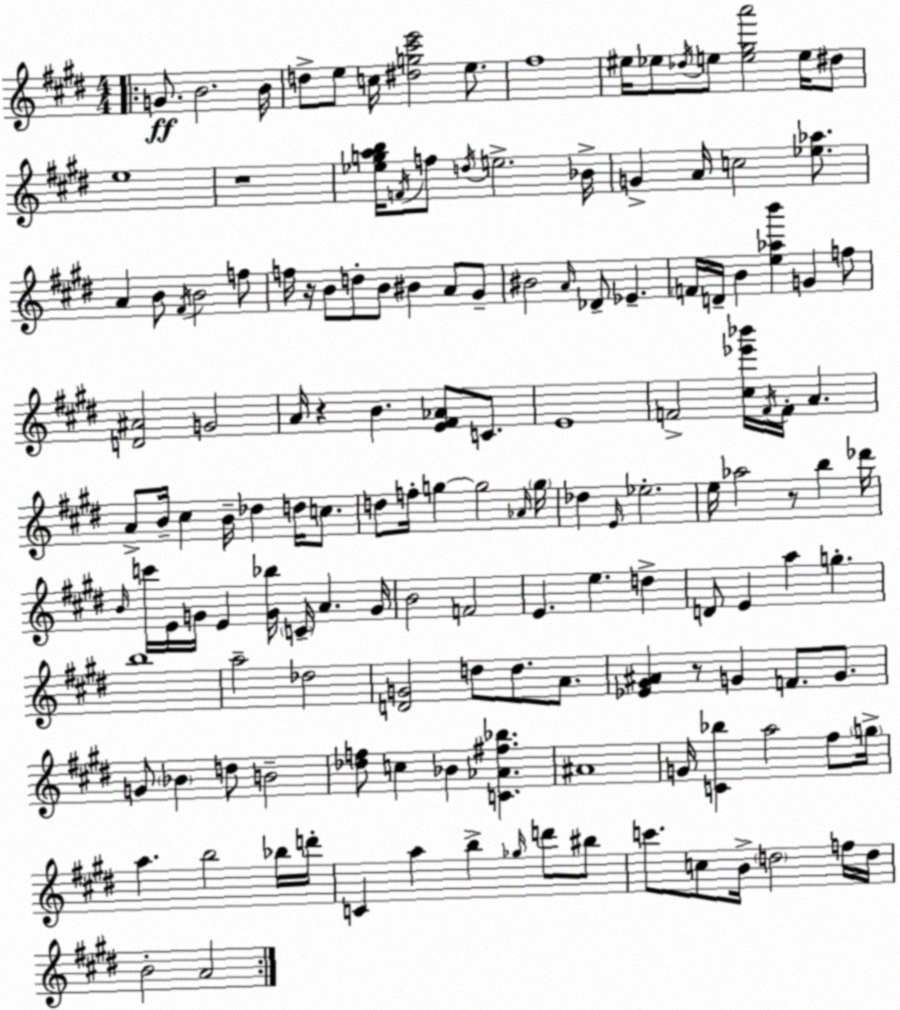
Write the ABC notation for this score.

X:1
T:
M:4/4
L:1/8
K:E
|: !ff!=G3/2 B6 B/2 | !accent!=d e =c/2 [^d=g^c'e']4 e3/2 | f8 | ^e/2 _e {/_d/2} =e [=ega']4 =e/2 ^d |
e8 | z8 | [_e=gab]/2 {/=F/2} =f {/=d/2} !accent!=e6 !accent!_B/2 | !accent!=G2 A/2 =c4 [_e_a]3/2 |
A2 B {/F/2} B4 =f | =f/2 z/2 B .=d B ^B2 A !tenuto!G | ^B4 {A/2} !tenuto!_D !tenuto!_E3 | =F/2 !tenuto!=D/2 B2 [e_ab']2 =G2 =f |
[=D^A]4 =G4 | A/2 z2 B3 [EF_A] =C3/2 | E8 | !accent!=F4 [c_e'_b']/2 {/=F/2} .=F/2 A3 |
!accent!A !tenuto!B/2 c2 !tenuto!B/2 _d2 =d/2 =c3/2 | =d .=f/2 =g2- =g4 {_A/2} =g/2 | _d2 {E/2} ._e6 | e/2 _a4 z b2 _d'/2 |
{B/2} =c'/2 E/2 =G/2 E2 [=G_b]/2 !tenuto!=C/2 A3 =G/2 | B4 =F4 | E3 e3 !accent!=d2 | =D E2 a2 .=g3 |
b8 | !tenuto!a4 _d4 | [=D=G]4 =d =d3/2 A3/2 | [_EG^A]2 z =G2 =F3/2 =G3/2 |
=G _B2 =d !tenuto!=B4 | [_d=f] =c2 _B2 [=C_A^f_b]3 | ^A8 | =G/2 [=C_b]2 a4 f !accent!=g/2 |
a3 b4 _b/2 .=d'/2 | =C2 a2 !accent!b2 {_g/2} =d' ^b | =c'3/2 =c !accent!B/2 =d4 =f/2 =d/2 | .B4 A4 :|